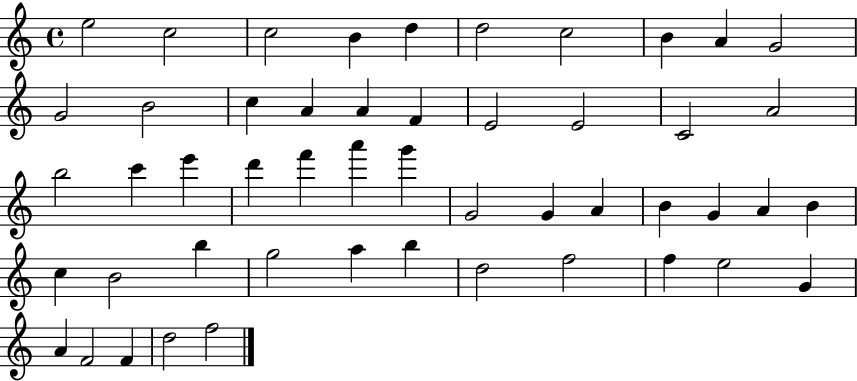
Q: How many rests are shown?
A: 0